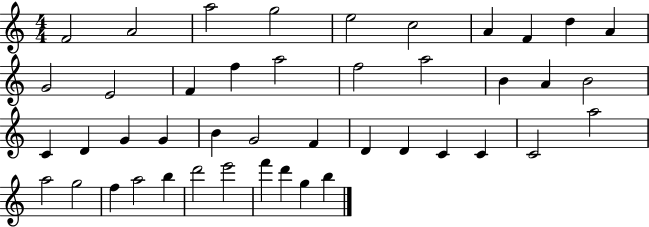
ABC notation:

X:1
T:
M:4/4
L:1/8
K:C
F4 A4 | a4 g4 | e4 c4 | A2 F2 d2 A2 |
G4 E4 | F2 f2 a4 | f4 a4 | B2 A2 B4 |
C2 D2 G2 G2 | B2 G4 F2 | D2 D2 C2 C2 | C4 a4 |
a4 g4 | f2 a4 b2 | d'4 e'4 | f'2 d'2 g2 b2 |]